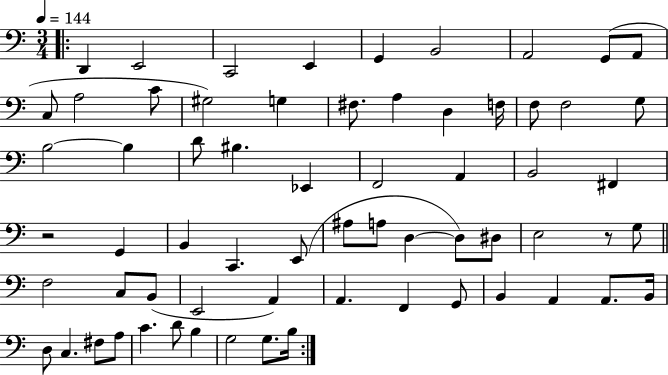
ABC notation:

X:1
T:
M:3/4
L:1/8
Q:1/4=144
K:C clef=bass
|: D,,2 E,,4 | C,,4 E,,2 | G,,2 B,,4 | A,,4 (G,, A,, |
C, A,4 C | ^G,4) =G,2 | ^F,3/2 A,2 D,2 =F,/2 | F, F,4 G, |
B,4- B,2 | D ^B,3 _E,,2 | F,,4 A,,2 | B,,4 ^F,,2 |
z4 G,,2 | B,,2 C,,3 (E,, | ^A, =A, D,2- D,) ^D, | E,4 z G, ||
K:Am clef=bass
F,4 C, (B,, | E,,4 A,,2) | A,,3 F,,2 G,, | B,,2 A,,2 A,,3/2 B,,/2 |
D, C,3 ^F, A, | C3 D B,2 | G,4 G,3/2 B,/2 :|